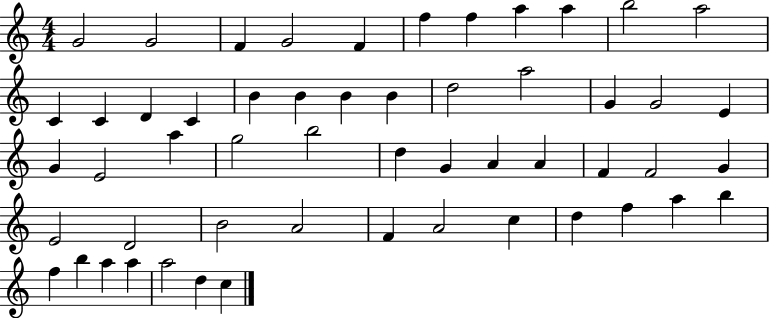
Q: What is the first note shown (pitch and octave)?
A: G4